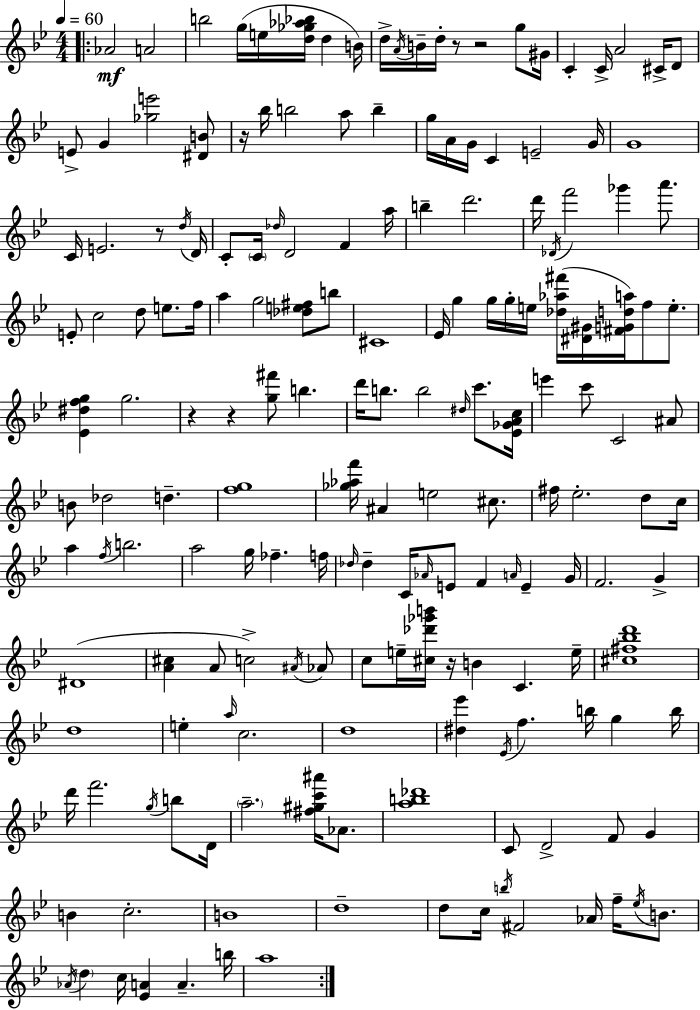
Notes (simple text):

Ab4/h A4/h B5/h G5/s E5/s [D5,Gb5,Ab5,Bb5]/s D5/q B4/s D5/s {A4/s} B4/s D5/s R/e R/h G5/e G#4/s C4/q C4/s A4/h C#4/s D4/e E4/e G4/q [Gb5,E6]/h [D#4,B4]/e R/s Bb5/s B5/h A5/e B5/q G5/s A4/s G4/s C4/q E4/h G4/s G4/w C4/s E4/h. R/e {D5/s} D4/s C4/e C4/s {Db5/s} D4/h F4/q A5/s B5/q D6/h. D6/s {Db4/s} F6/h Gb6/q A6/e. E4/e C5/h D5/e E5/e. F5/s A5/q G5/h [Db5,E5,F#5]/e B5/e C#4/w Eb4/s G5/q G5/s G5/s E5/s [Db5,Ab5,F#6]/s [D#4,G#4]/s [F#4,G4,D5,A5]/s F5/e E5/e. [Eb4,D#5,F5,G5]/q G5/h. R/q R/q [G5,F#6]/e B5/q. D6/s B5/e. B5/h {D#5/s} C6/e. [Eb4,Gb4,A4,C5]/s E6/q C6/e C4/h A#4/e B4/e Db5/h D5/q. [F5,G5]/w [Gb5,Ab5,F6]/s A#4/q E5/h C#5/e. F#5/s Eb5/h. D5/e C5/s A5/q {F5/s} B5/h. A5/h G5/s Fb5/q. F5/s {Db5/s} Db5/q C4/s {Ab4/s} E4/e F4/q {A4/s} E4/q G4/s F4/h. G4/q D#4/w [A4,C#5]/q A4/e C5/h {A#4/s} Ab4/e C5/e E5/s [C#5,Db6,Gb6,B6]/s R/s B4/q C4/q. E5/s [C#5,F#5,Bb5,D6]/w D5/w E5/q {A5/s} C5/h. D5/w [D#5,Eb6]/q {Eb4/s} F5/q. B5/s G5/q B5/s D6/s F6/h. {G5/s} B5/e D4/s A5/h. [F#5,G#5,C6,A#6]/s Ab4/e. [A5,B5,Db6]/w C4/e D4/h F4/e G4/q B4/q C5/h. B4/w D5/w D5/e C5/s {B5/s} F#4/h Ab4/s F5/s {Eb5/s} B4/e. {Ab4/s} D5/q C5/s [Eb4,A4]/q A4/q. B5/s A5/w